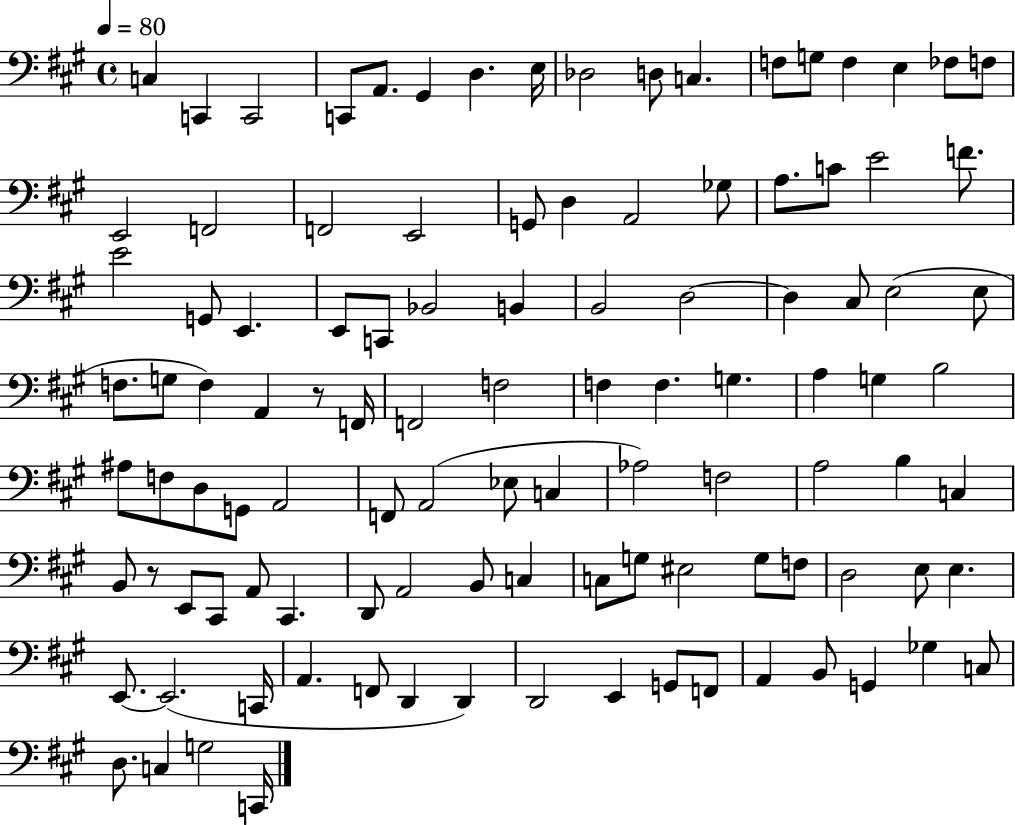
{
  \clef bass
  \time 4/4
  \defaultTimeSignature
  \key a \major
  \tempo 4 = 80
  c4 c,4 c,2 | c,8 a,8. gis,4 d4. e16 | des2 d8 c4. | f8 g8 f4 e4 fes8 f8 | \break e,2 f,2 | f,2 e,2 | g,8 d4 a,2 ges8 | a8. c'8 e'2 f'8. | \break e'2 g,8 e,4. | e,8 c,8 bes,2 b,4 | b,2 d2~ | d4 cis8 e2( e8 | \break f8. g8 f4) a,4 r8 f,16 | f,2 f2 | f4 f4. g4. | a4 g4 b2 | \break ais8 f8 d8 g,8 a,2 | f,8 a,2( ees8 c4 | aes2) f2 | a2 b4 c4 | \break b,8 r8 e,8 cis,8 a,8 cis,4. | d,8 a,2 b,8 c4 | c8 g8 eis2 g8 f8 | d2 e8 e4. | \break e,8.~ e,2.( c,16 | a,4. f,8 d,4 d,4) | d,2 e,4 g,8 f,8 | a,4 b,8 g,4 ges4 c8 | \break d8. c4 g2 c,16 | \bar "|."
}